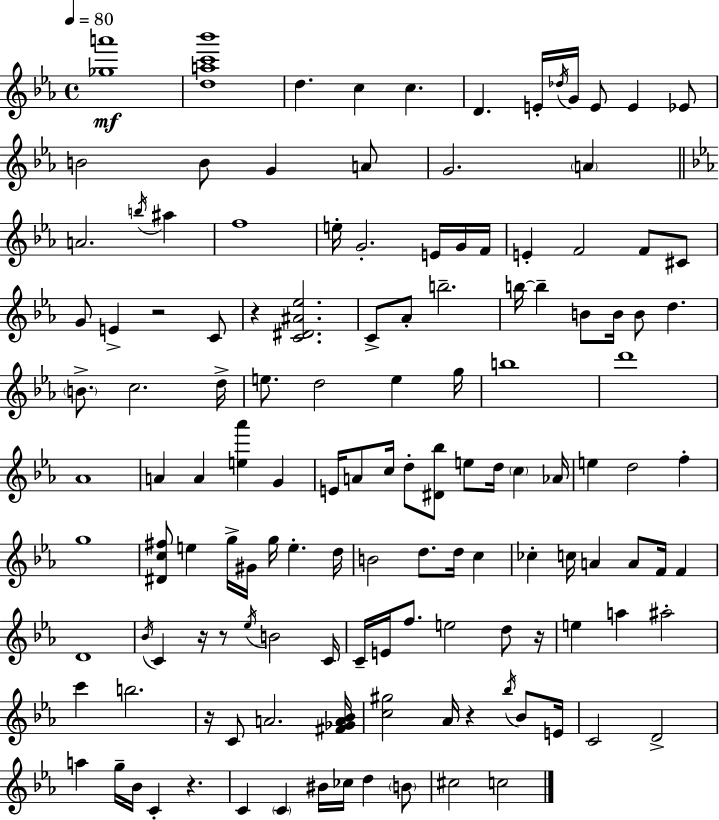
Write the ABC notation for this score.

X:1
T:
M:C
L:1/8
Q:1/4=80
K:Eb
!mf![_g=a']8 | [d=ac'b']8 | d3 c2 c3 | D3 .=E/2 {/_d/2} G/2 =E =E2 _E |
=B4 =B G2 =A | G6 =A2 ||
K:Eb
=A6 {/=b/2} ^a2 | f8 | .=e/2 .G6 =E/2 G/2 F/2 | .=E2 F4 F ^C |
G !accent!=E2 z4 C | z2 [C^D^Ae]6 | !accent!C .A !tenuto!=b6 | =b/2- !tenuto!=b2 =B =B/2 =B d3 |
!accent!=B3/2 c6 !accent!d/2 | =e3/2 d4 =e2 g/2 | =b8 | d'8 |
A8 | =A2 =A2 [=e_a']2 G2 | =E/2 =A c/2 .d [^Db] =e =d/2 c2 _A/2 | =e2 d4 .f2 |
g8 | [^Dc^f] =e2 !accent!g/2 ^G/2 =g/2 .=e3 =d/2 | =B4 d3/2 d/2 c2 | ._c2 =c/2 =A2 =A F/2 F2 |
D8 | {/B/2} C2 z/2 z {/e/2} =B4 C/2 | !tenuto!C/2 =E/2 f3/2 =e4 d z/2 | =e2 =a2 .^a4 |
c'2 =b6 | z/2 C =A6 [^F_G=AB]/2 | [c^g]4 A/2 z2 {/b/2} B =E/2 | C4 !accent!D4 |
=a2 !tenuto!g/2 B/2 .C2 z3 | C2 C2 ^B/2 _c/2 d2 =B | ^c4 =c4 |]